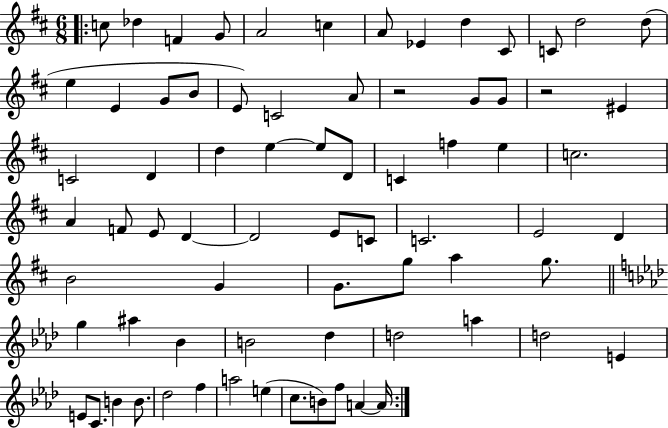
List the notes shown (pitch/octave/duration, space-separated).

C5/e Db5/q F4/q G4/e A4/h C5/q A4/e Eb4/q D5/q C#4/e C4/e D5/h D5/e E5/q E4/q G4/e B4/e E4/e C4/h A4/e R/h G4/e G4/e R/h E#4/q C4/h D4/q D5/q E5/q E5/e D4/e C4/q F5/q E5/q C5/h. A4/q F4/e E4/e D4/q D4/h E4/e C4/e C4/h. E4/h D4/q B4/h G4/q G4/e. G5/e A5/q G5/e. G5/q A#5/q Bb4/q B4/h Db5/q D5/h A5/q D5/h E4/q E4/e C4/e. B4/q B4/e. Db5/h F5/q A5/h E5/q C5/e. B4/e F5/e A4/q A4/s